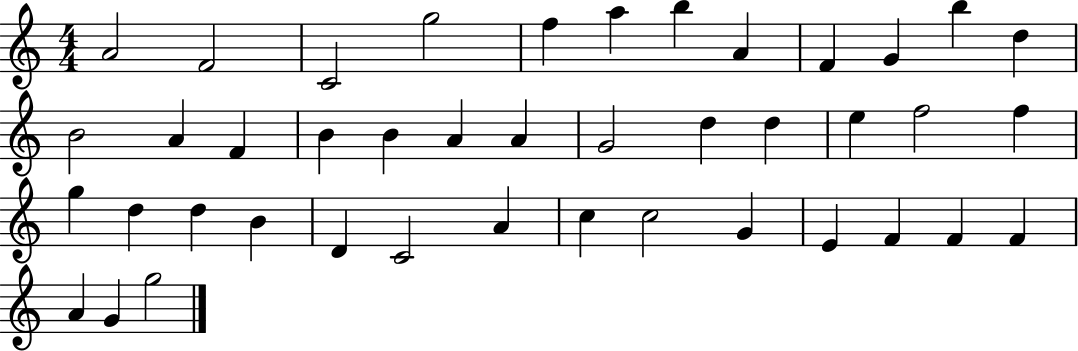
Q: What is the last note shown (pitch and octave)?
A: G5